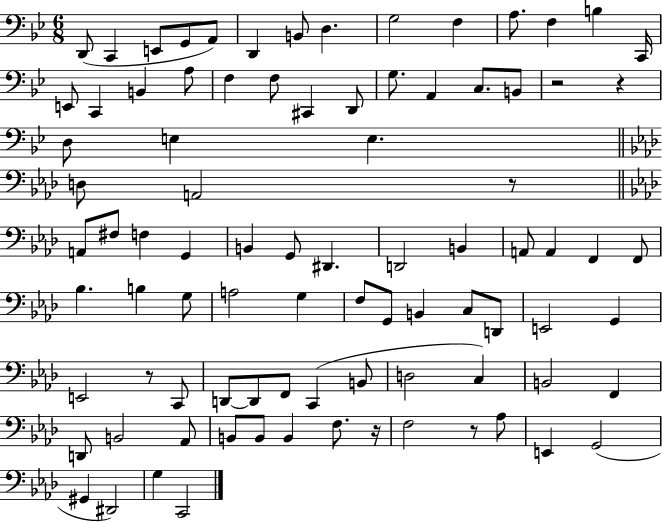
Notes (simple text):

D2/e C2/q E2/e G2/e A2/e D2/q B2/e D3/q. G3/h F3/q A3/e. F3/q B3/q C2/s E2/e C2/q B2/q A3/e F3/q F3/e C#2/q D2/e G3/e. A2/q C3/e. B2/e R/h R/q D3/e E3/q E3/q. D3/e A2/h R/e A2/e F#3/e F3/q G2/q B2/q G2/e D#2/q. D2/h B2/q A2/e A2/q F2/q F2/e Bb3/q. B3/q G3/e A3/h G3/q F3/e G2/e B2/q C3/e D2/e E2/h G2/q E2/h R/e C2/e D2/e D2/e F2/e C2/q B2/e D3/h C3/q B2/h F2/q D2/e B2/h Ab2/e B2/e B2/e B2/q F3/e. R/s F3/h R/e Ab3/e E2/q G2/h G#2/q D#2/h G3/q C2/h